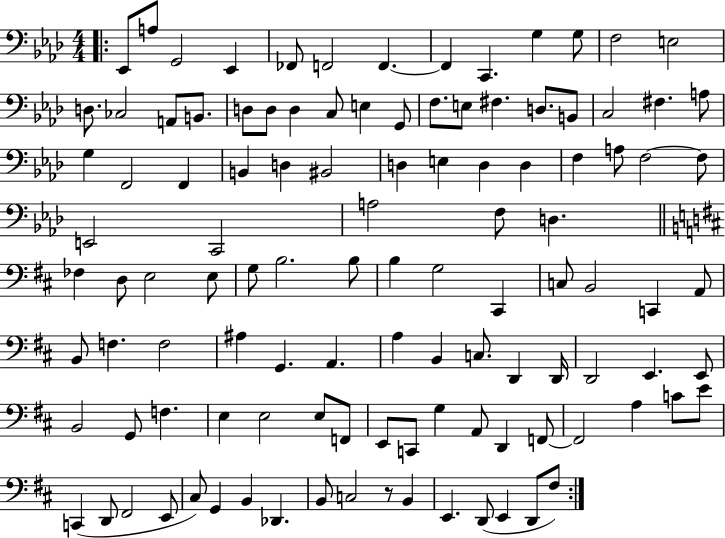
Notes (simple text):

Eb2/e A3/e G2/h Eb2/q Fb2/e F2/h F2/q. F2/q C2/q. G3/q G3/e F3/h E3/h D3/e. Cb3/h A2/e B2/e. D3/e D3/e D3/q C3/e E3/q G2/e F3/e. E3/e F#3/q. D3/e. B2/e C3/h F#3/q. A3/e G3/q F2/h F2/q B2/q D3/q B#2/h D3/q E3/q D3/q D3/q F3/q A3/e F3/h F3/e E2/h C2/h A3/h F3/e D3/q. Fb3/q D3/e E3/h E3/e G3/e B3/h. B3/e B3/q G3/h C#2/q C3/e B2/h C2/q A2/e B2/e F3/q. F3/h A#3/q G2/q. A2/q. A3/q B2/q C3/e. D2/q D2/s D2/h E2/q. E2/e B2/h G2/e F3/q. E3/q E3/h E3/e F2/e E2/e C2/e G3/q A2/e D2/q F2/e F2/h A3/q C4/e E4/e C2/q D2/e F#2/h E2/e C#3/e G2/q B2/q Db2/q. B2/e C3/h R/e B2/q E2/q. D2/e E2/q D2/e F#3/e